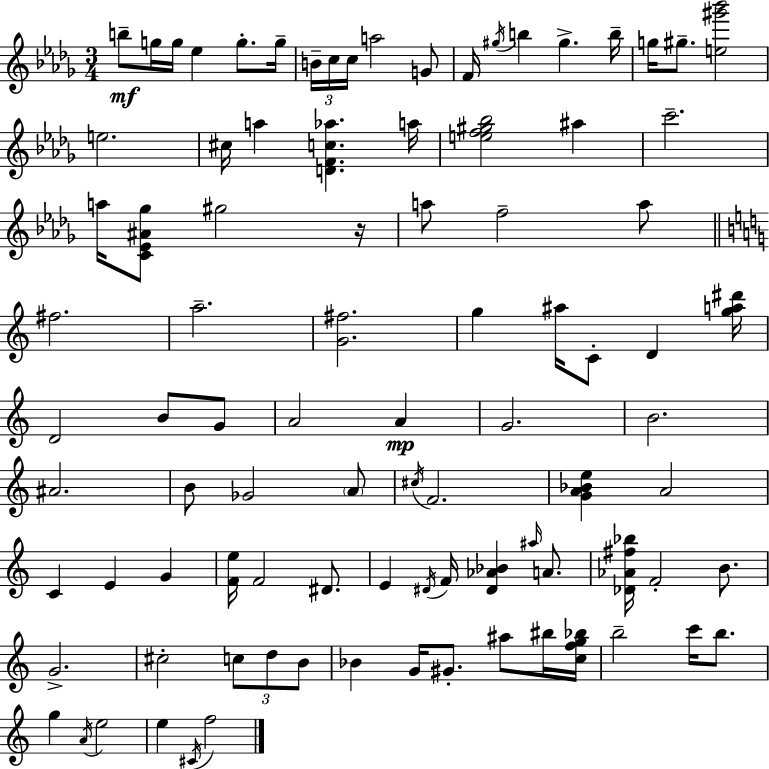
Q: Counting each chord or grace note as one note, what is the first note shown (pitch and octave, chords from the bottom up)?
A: B5